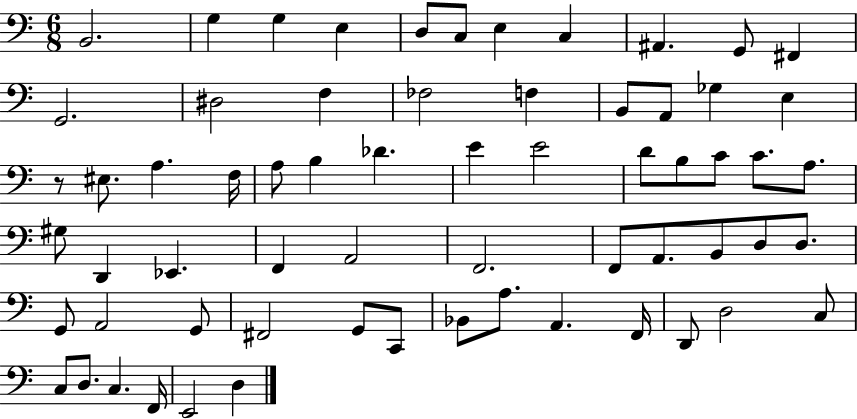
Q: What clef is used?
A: bass